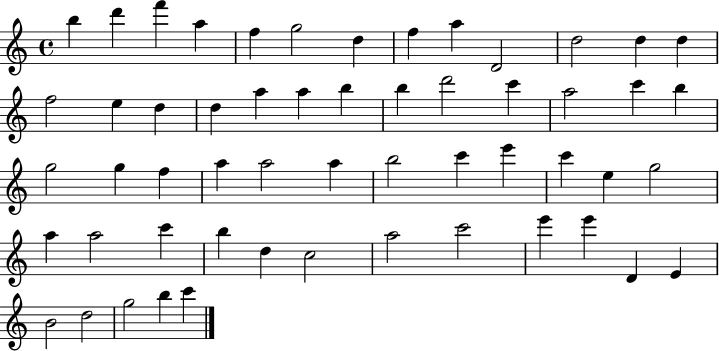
{
  \clef treble
  \time 4/4
  \defaultTimeSignature
  \key c \major
  b''4 d'''4 f'''4 a''4 | f''4 g''2 d''4 | f''4 a''4 d'2 | d''2 d''4 d''4 | \break f''2 e''4 d''4 | d''4 a''4 a''4 b''4 | b''4 d'''2 c'''4 | a''2 c'''4 b''4 | \break g''2 g''4 f''4 | a''4 a''2 a''4 | b''2 c'''4 e'''4 | c'''4 e''4 g''2 | \break a''4 a''2 c'''4 | b''4 d''4 c''2 | a''2 c'''2 | e'''4 e'''4 d'4 e'4 | \break b'2 d''2 | g''2 b''4 c'''4 | \bar "|."
}